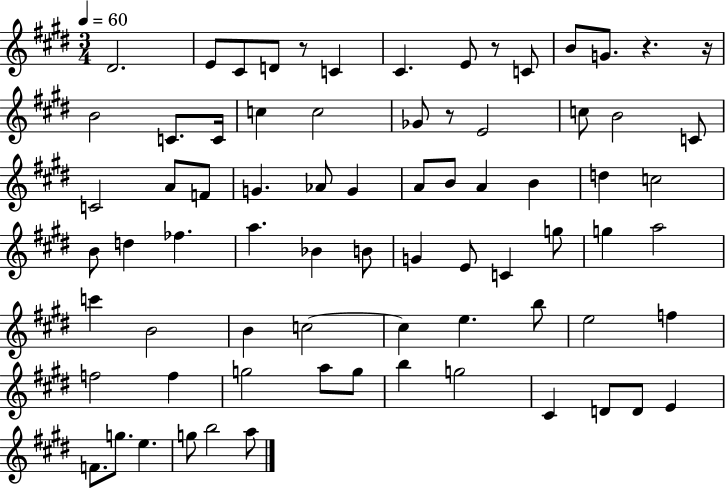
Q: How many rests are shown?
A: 5